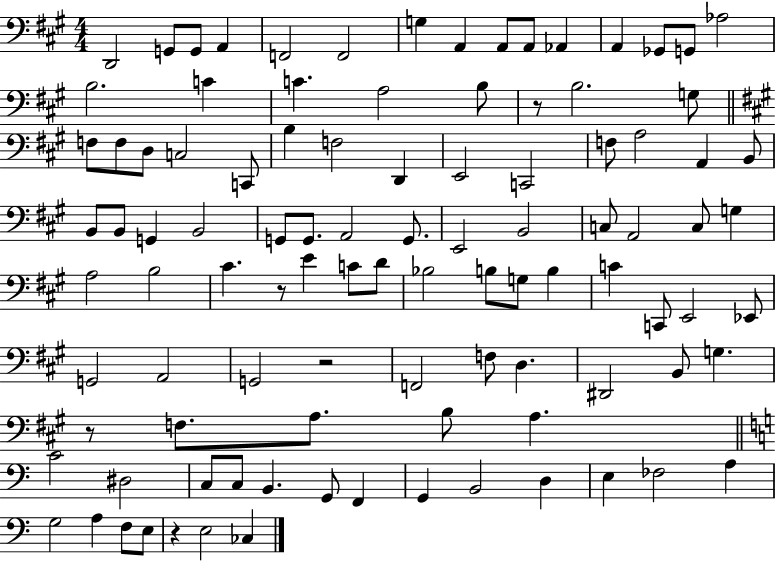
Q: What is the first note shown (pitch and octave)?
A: D2